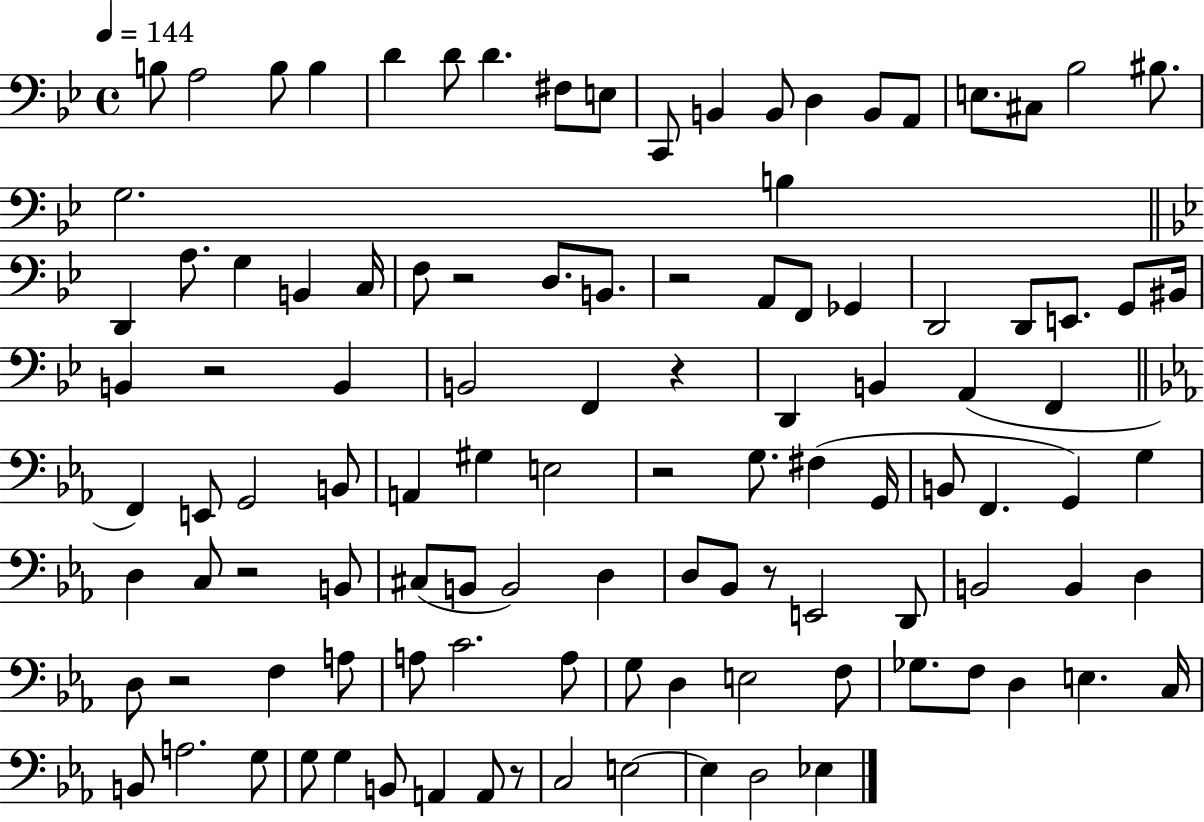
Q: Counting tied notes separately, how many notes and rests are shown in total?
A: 110